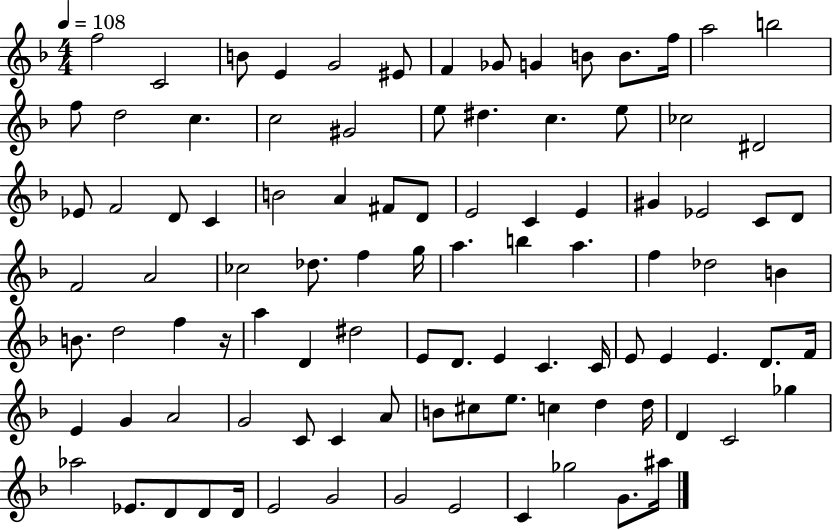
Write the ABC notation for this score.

X:1
T:
M:4/4
L:1/8
Q:1/4=108
K:F
f4 C4 | =B E2 G4 ^E | F2 _G =G2 =B =B3/2 f/2 | a4 =b4 |
f d4 c3 | c4 ^G4 | e ^d3 c3 e | _c4 ^D4 |
_E F4 D C2 | =B4 A2 ^F D | E4 C2 E2 | ^G2 _E4 C D |
F4 A4 | _c4 _d3/2 f2 g/2 | a3 =b2 a3 | f2 _d4 =B2 |
=B3/2 d4 f2 z/2 | a2 D2 ^d4 | E D3/2 E2 C3 C/2 | E E2 E3 D3/2 F/2 |
E2 G2 A4 | G4 C C2 A | =B ^c e3/2 =c2 d2 d/2 | D2 C4 _g2 |
_a4 _E3/2 D D D/2 | E4 G4 | G4 E4 | C2 _g4 =G3/2 ^a/2 |]